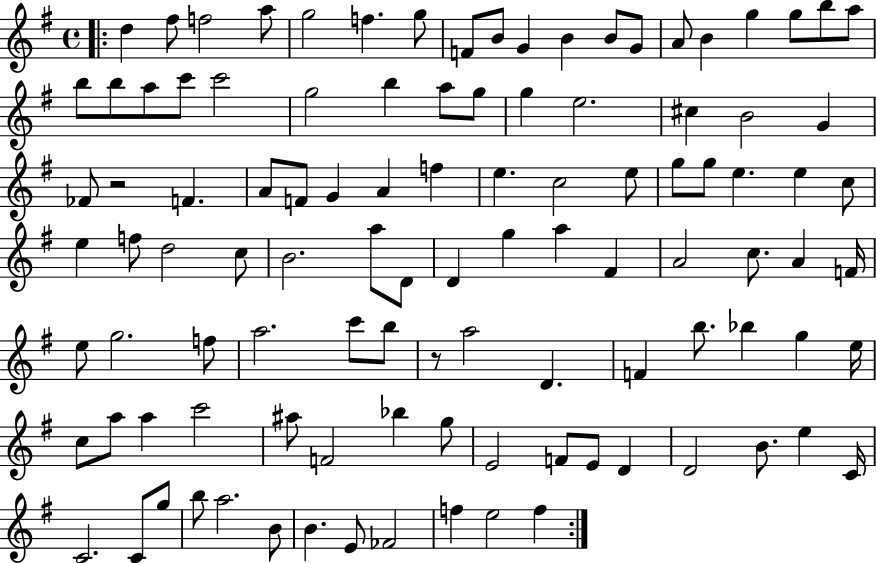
D5/q F#5/e F5/h A5/e G5/h F5/q. G5/e F4/e B4/e G4/q B4/q B4/e G4/e A4/e B4/q G5/q G5/e B5/e A5/e B5/e B5/e A5/e C6/e C6/h G5/h B5/q A5/e G5/e G5/q E5/h. C#5/q B4/h G4/q Fb4/e R/h F4/q. A4/e F4/e G4/q A4/q F5/q E5/q. C5/h E5/e G5/e G5/e E5/q. E5/q C5/e E5/q F5/e D5/h C5/e B4/h. A5/e D4/e D4/q G5/q A5/q F#4/q A4/h C5/e. A4/q F4/s E5/e G5/h. F5/e A5/h. C6/e B5/e R/e A5/h D4/q. F4/q B5/e. Bb5/q G5/q E5/s C5/e A5/e A5/q C6/h A#5/e F4/h Bb5/q G5/e E4/h F4/e E4/e D4/q D4/h B4/e. E5/q C4/s C4/h. C4/e G5/e B5/e A5/h. B4/e B4/q. E4/e Fb4/h F5/q E5/h F5/q